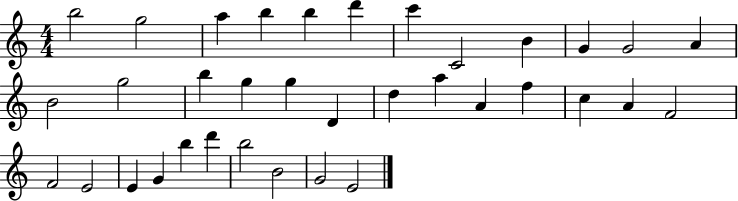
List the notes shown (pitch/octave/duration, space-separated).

B5/h G5/h A5/q B5/q B5/q D6/q C6/q C4/h B4/q G4/q G4/h A4/q B4/h G5/h B5/q G5/q G5/q D4/q D5/q A5/q A4/q F5/q C5/q A4/q F4/h F4/h E4/h E4/q G4/q B5/q D6/q B5/h B4/h G4/h E4/h